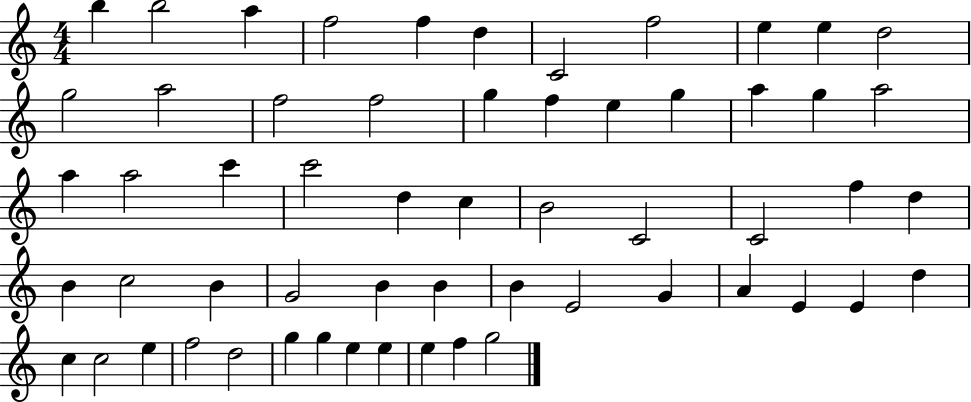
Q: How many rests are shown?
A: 0